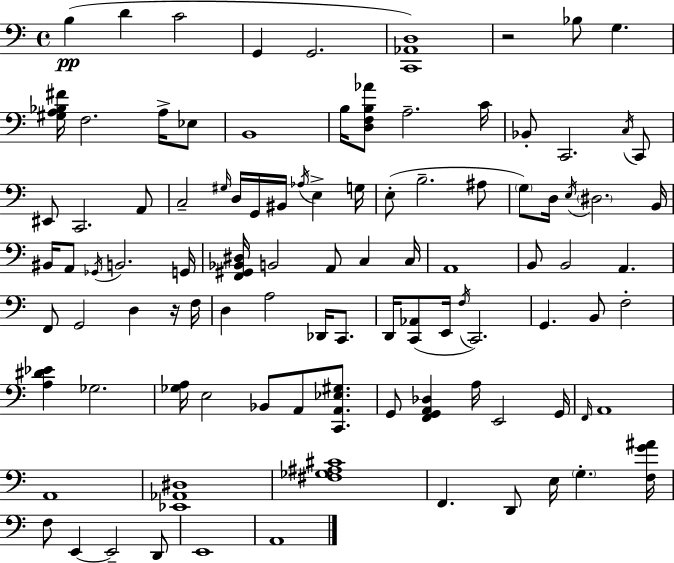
X:1
T:
M:C
L:1/8
K:Am clef=bass
(!pp!B,2 D2 C4 | G,,2 G,,6 | [C,,_A,,D,]8) | z4 _B, G,3 |
[^G,A,_B,^F]/2 =F,6 !accent!A,/2 _E, | B,,8 | B,/2 [D,F,B,_A] !tenuto!=A,6 C/2 | ._B,, C,,6 {/C,/2} C,, |
^E,, C,,6 A,, | !tenuto!C,4 {^G,/2} D,/2 =G,,/2 ^B,,/2 {/_A,/2} !accent!E,2 =G,/2 | (.E, !tenuto!B,6 ^A, | G,) D,/2 {/E,/2} ^D,6 B,,/2 |
^B,,/2 A,, {/_G,,/2} =B,,6 =G,,/2 | [F,,^G,,_B,,^D,]/2 =B,,4 A,, C,2 C,/2 | A,,8 | B,, B,,4 A,,3 |
F,, G,,4 D,2 z/2 F,/2 | D,2 A,4 _D,,/2 C,,3/2 | D,,/2 ([C,,_A,,] E,,/2 {/F,/2} C,,6) | G,,3 B,, .F,4 |
[A,^D_E]2 _G,6 | [_G,A,]/2 E,4 _B,, A,, [C,,A,,_E,^G,]3/2 | G,, [F,,G,,A,,_D,]2 A,/2 E,,4 G,,/2 | {F,,/2} A,,8 |
A,,8 | [_E,,_A,,^D,]8 | [^F,_G,^A,^C]8 | F,,3 D,, E,/2 .G,3 [F,G^A]/2 |
F, E,,2- !tenuto!E,,4 D,, | E,,8 | A,,8 |]